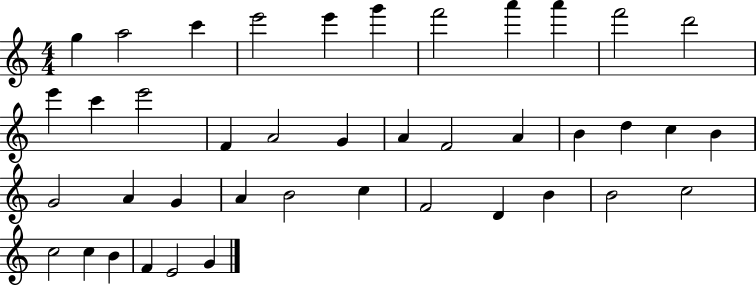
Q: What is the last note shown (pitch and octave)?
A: G4